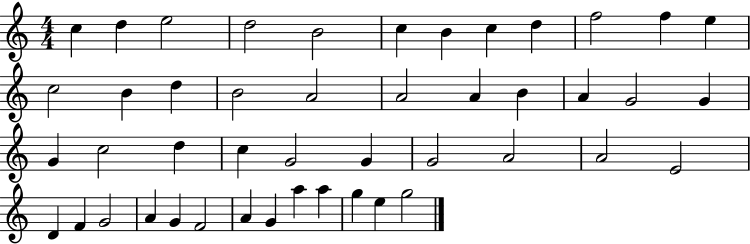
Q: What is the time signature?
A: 4/4